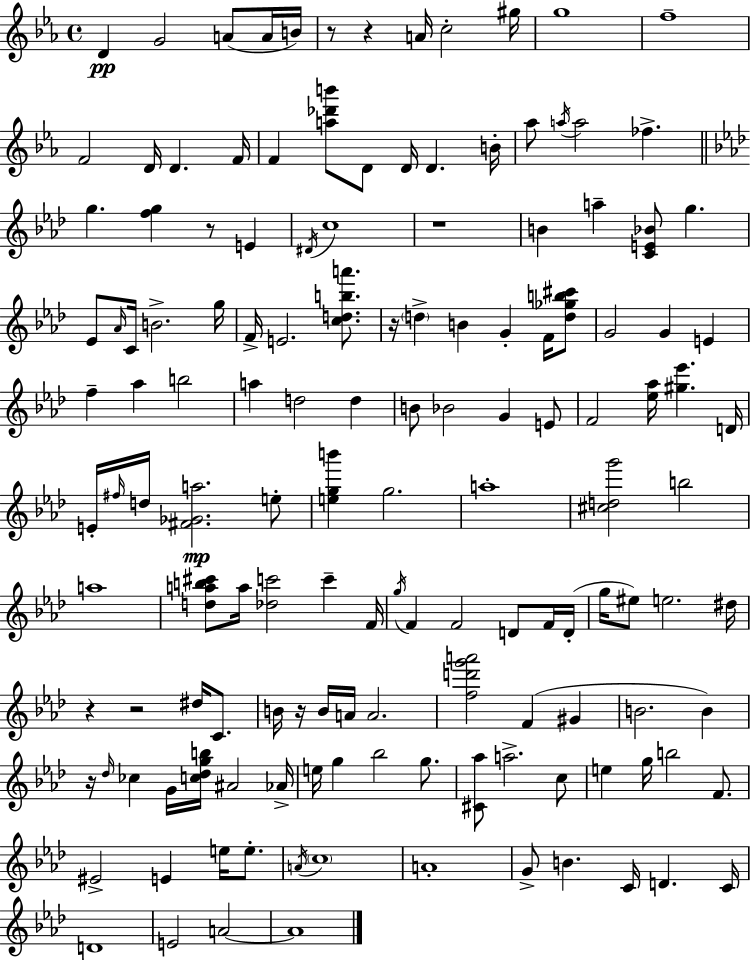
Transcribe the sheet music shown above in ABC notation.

X:1
T:
M:C
L:1/8
K:Cm
!pp!D2 G4 (=A =A/2 =B/2) | z z2 =A/2 .c4 ^g/2 | g8 | !tenuto!f8 |
F4 D/2 D3 F/2 | F2 [=a_d'=b'] =D =D/2 =D3 .=B/2 | a {/=a/2} =a4 !accent!_f3 ||
K:Ab
g3 [fg]2 z =E2 | {/^D/2} c8 | z8 | =B2 !tenuto!=a2 [C=E_B] g3 |
E {A/2} C/2 !accent!=B6 g/2 | !accent!F/2 =E6 [c=d=b=a']3/2 | z/2 !accent!=d2 =B2 .G2 F/2 [=d_g=b^c'] | G4 G2 =E2 |
!tenuto!f2 a2 =b4 | =a2 =d4 =d2 | =B _B4 G2 =E | F4 [ea]/2 [^ge']3 =D/2 |
.=E/2 {^f/2} =d/2 !mp![^F_G=a]6 .=e | [=eg=b']2 g6 | .=a8 | [^c=dg']4 =b4 |
=a8 | [=d=a=b^c'] =a/2 [_d=c']4 !tenuto!=c'2 F/2 | {/g/2} F2 F4 =D F/2 (.=D/2 | g/2 ^e) =e6 ^d/2 |
z2 z4 ^d/2 C3/2 | =B/2 z/2 =B/2 =A/2 =A6 | [f=d'g'=a']4 (F2 ^G2 | =B6 =B2) |
z/2 {d/2} _c2 G/2 [=cdg=b]/2 ^A4 !accent!_A/2 | =e/2 g2 b4 g3/2 | [^Ca] !accent!=a6 =c | =e2 g/2 =b4 F3/2 |
!accent!^E4 =E2 =e/2 .=e3/2 | {/=A/2} c8 | .=A8 | !accent!G =B3 C/2 =D3 C/2 |
=D8 | =E4 =A4- | =A8 |]